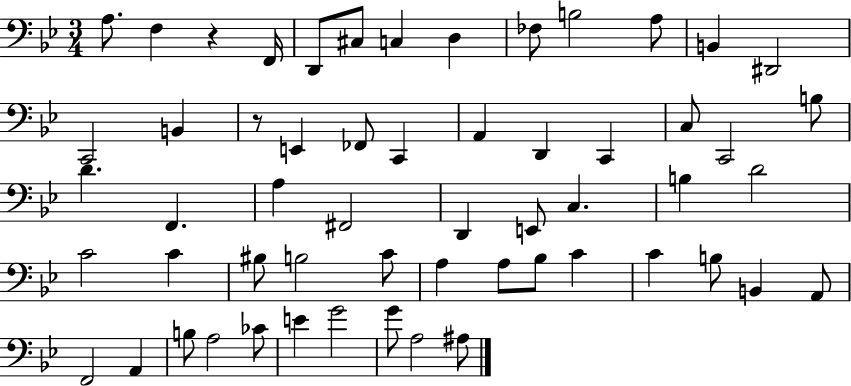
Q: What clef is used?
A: bass